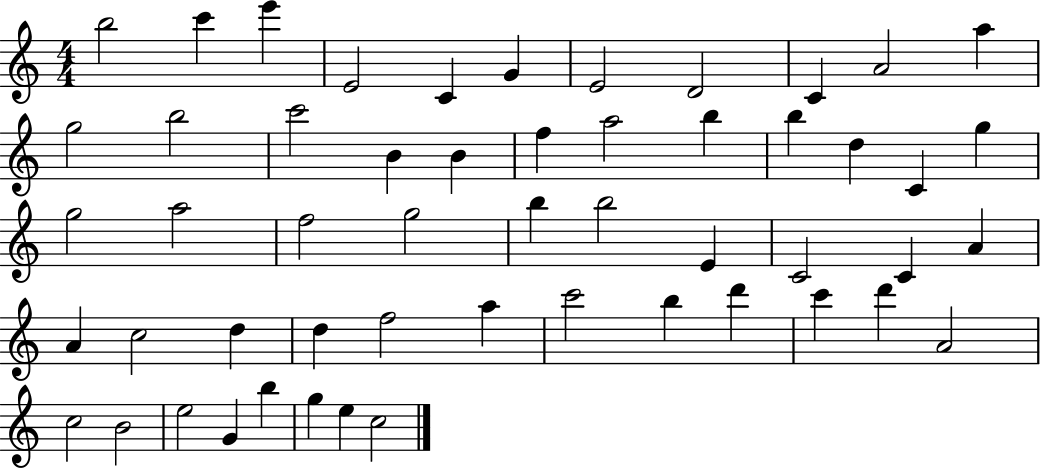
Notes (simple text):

B5/h C6/q E6/q E4/h C4/q G4/q E4/h D4/h C4/q A4/h A5/q G5/h B5/h C6/h B4/q B4/q F5/q A5/h B5/q B5/q D5/q C4/q G5/q G5/h A5/h F5/h G5/h B5/q B5/h E4/q C4/h C4/q A4/q A4/q C5/h D5/q D5/q F5/h A5/q C6/h B5/q D6/q C6/q D6/q A4/h C5/h B4/h E5/h G4/q B5/q G5/q E5/q C5/h